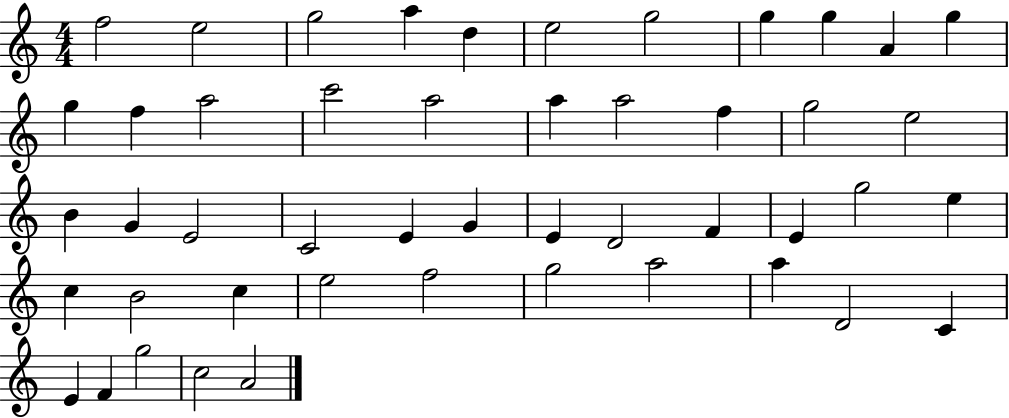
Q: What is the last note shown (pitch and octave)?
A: A4